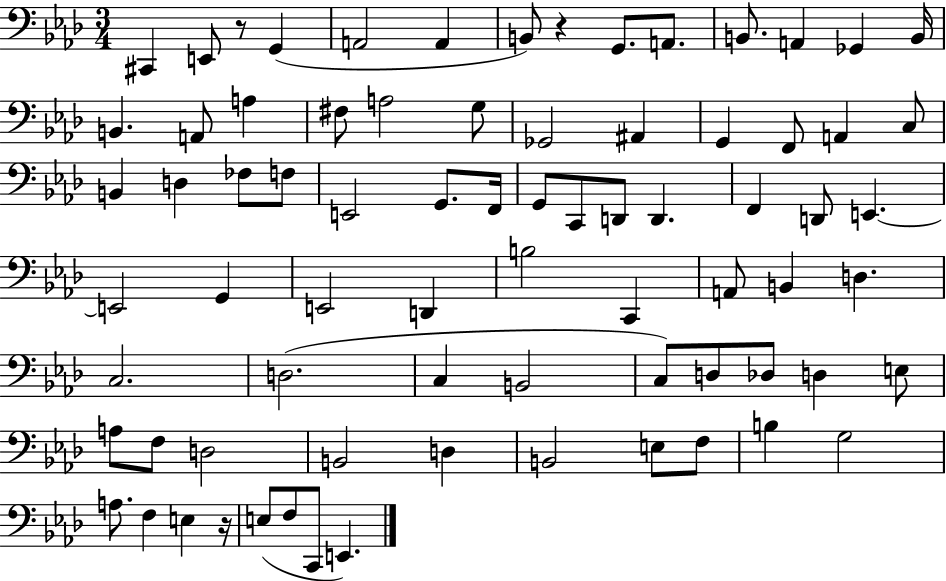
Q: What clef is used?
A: bass